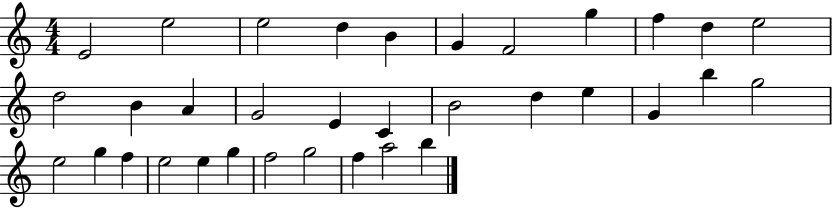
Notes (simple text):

E4/h E5/h E5/h D5/q B4/q G4/q F4/h G5/q F5/q D5/q E5/h D5/h B4/q A4/q G4/h E4/q C4/q B4/h D5/q E5/q G4/q B5/q G5/h E5/h G5/q F5/q E5/h E5/q G5/q F5/h G5/h F5/q A5/h B5/q